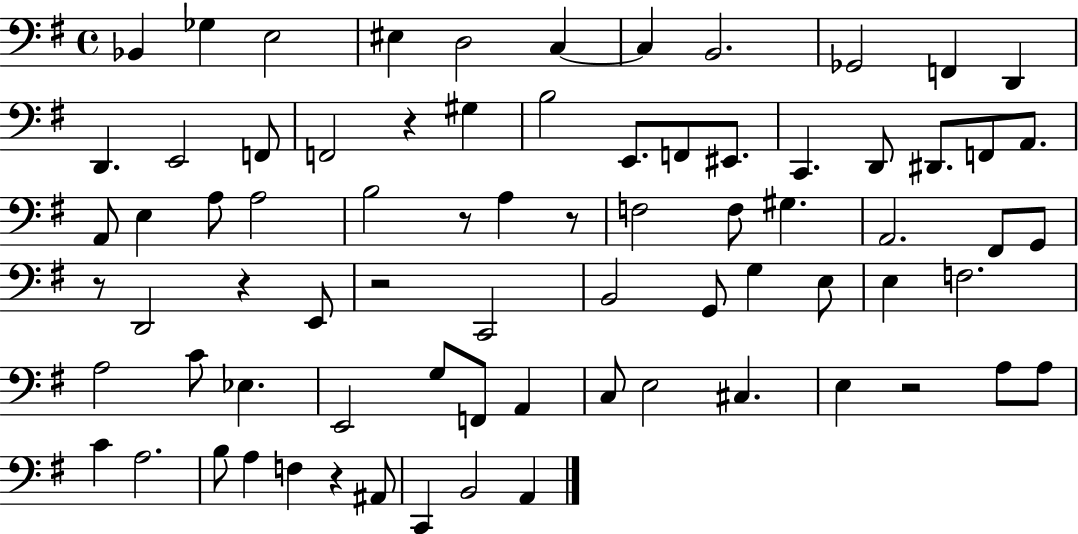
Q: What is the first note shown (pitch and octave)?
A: Bb2